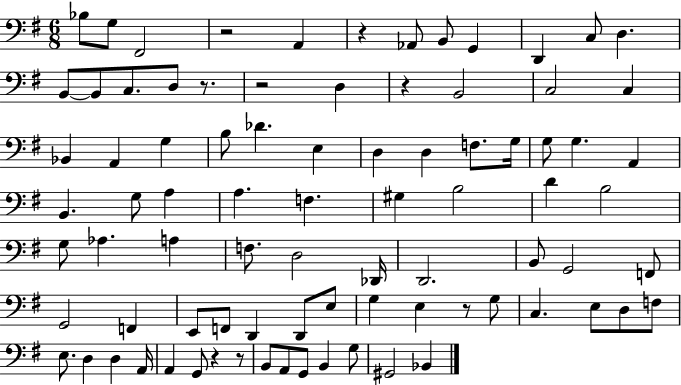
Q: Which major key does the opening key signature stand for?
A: G major